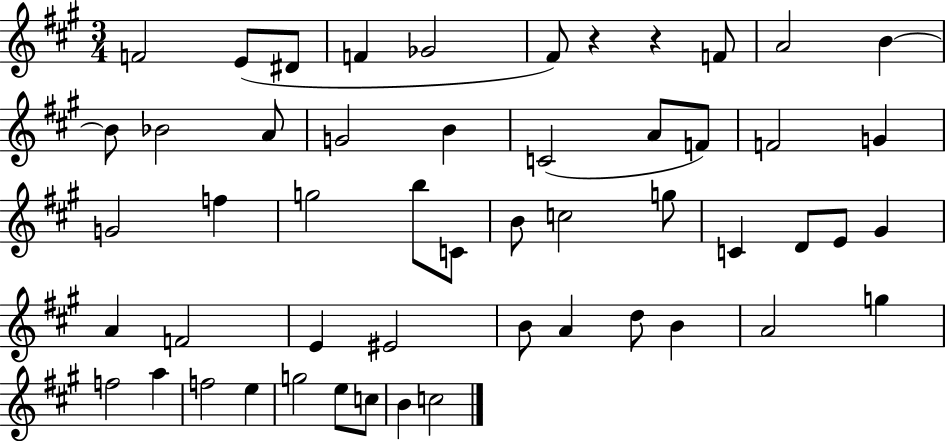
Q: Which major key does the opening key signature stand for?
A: A major